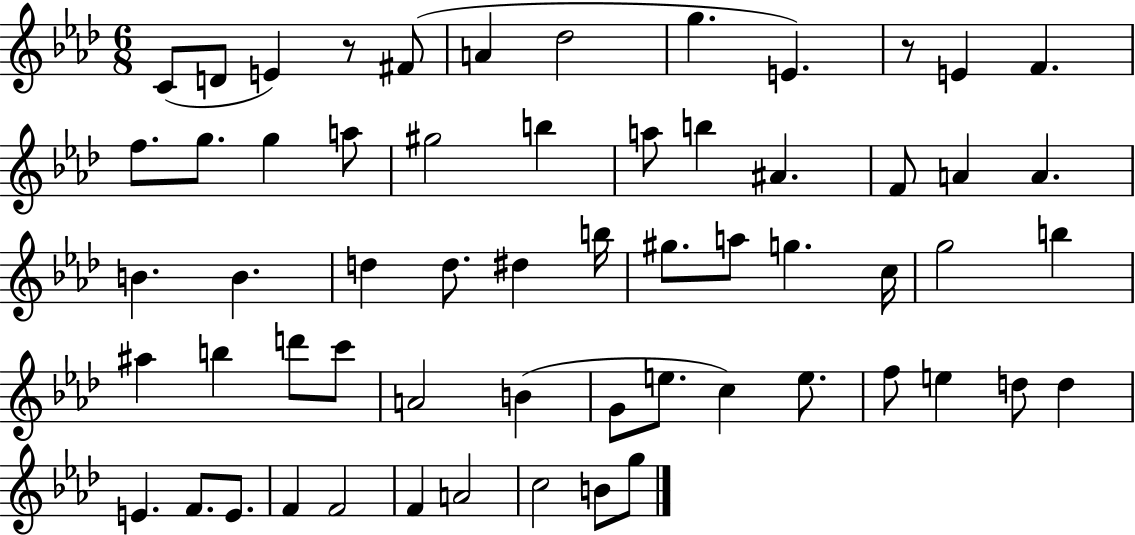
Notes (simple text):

C4/e D4/e E4/q R/e F#4/e A4/q Db5/h G5/q. E4/q. R/e E4/q F4/q. F5/e. G5/e. G5/q A5/e G#5/h B5/q A5/e B5/q A#4/q. F4/e A4/q A4/q. B4/q. B4/q. D5/q D5/e. D#5/q B5/s G#5/e. A5/e G5/q. C5/s G5/h B5/q A#5/q B5/q D6/e C6/e A4/h B4/q G4/e E5/e. C5/q E5/e. F5/e E5/q D5/e D5/q E4/q. F4/e. E4/e. F4/q F4/h F4/q A4/h C5/h B4/e G5/e